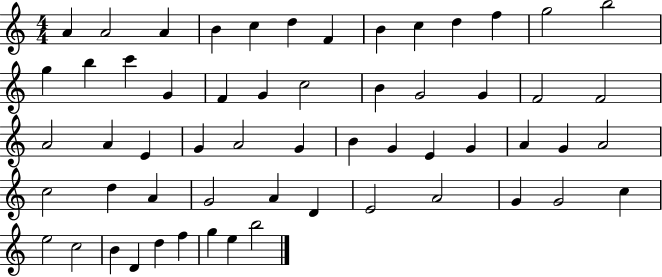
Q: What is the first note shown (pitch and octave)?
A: A4